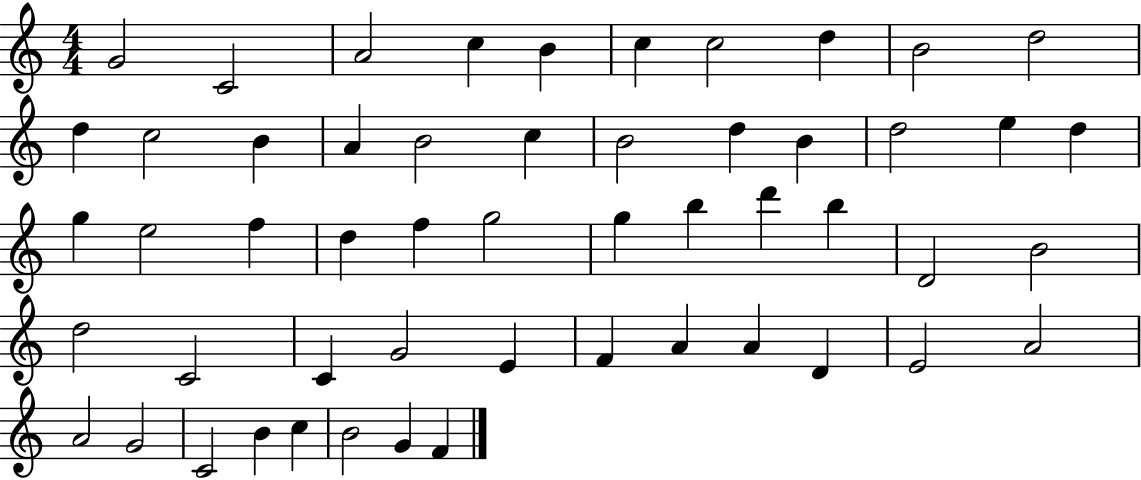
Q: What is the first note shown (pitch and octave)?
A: G4